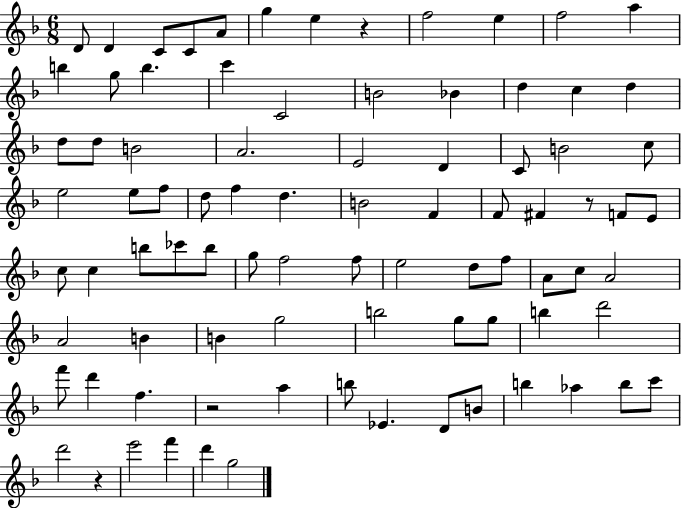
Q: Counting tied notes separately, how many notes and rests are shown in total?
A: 86